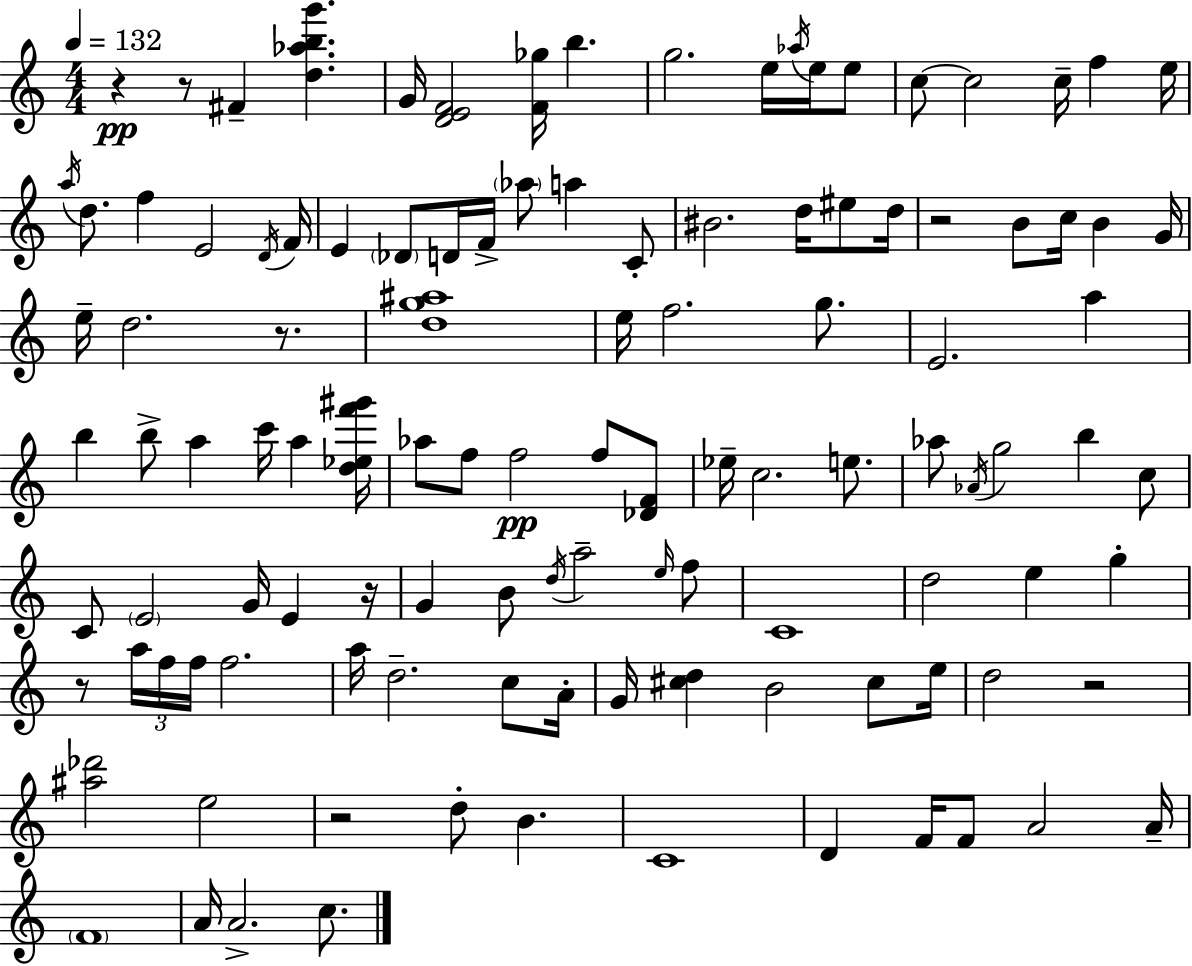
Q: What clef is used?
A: treble